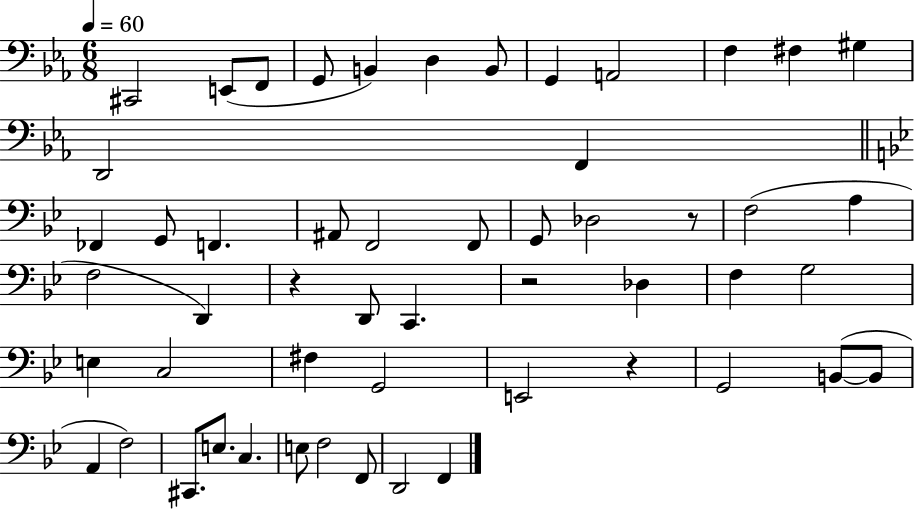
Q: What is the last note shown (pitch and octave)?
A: F2